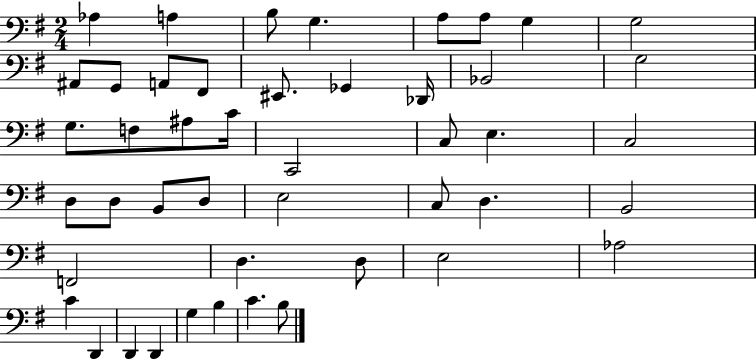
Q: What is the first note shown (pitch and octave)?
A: Ab3